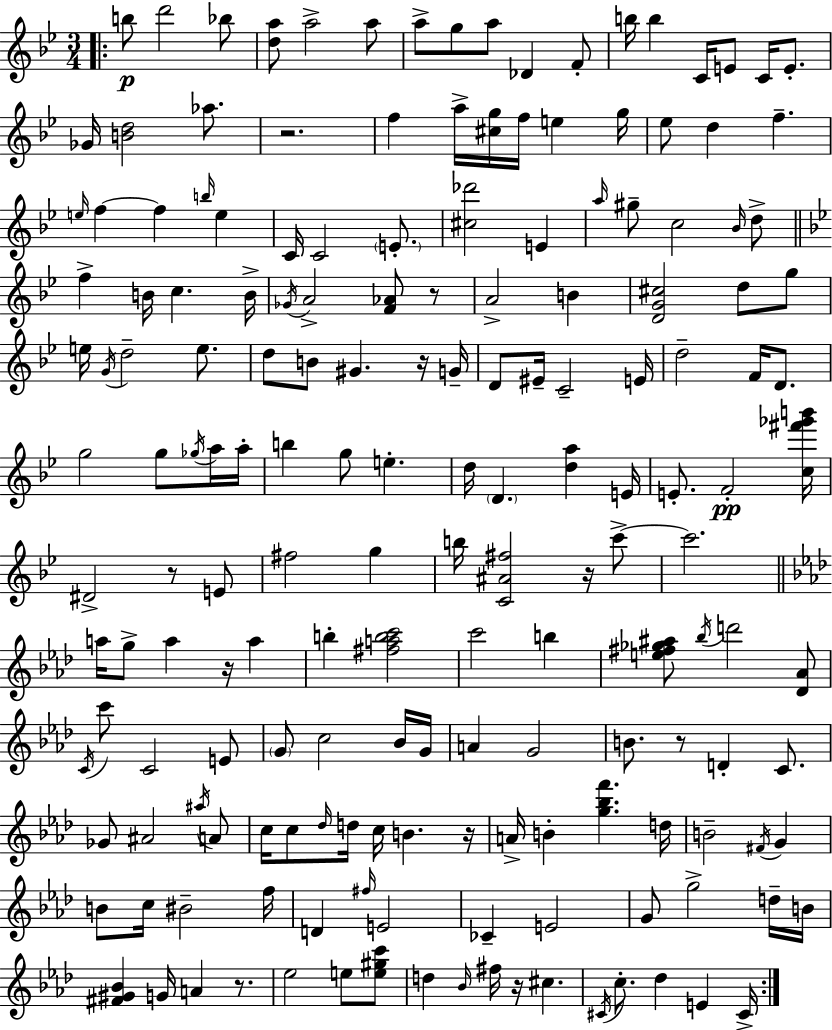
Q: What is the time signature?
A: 3/4